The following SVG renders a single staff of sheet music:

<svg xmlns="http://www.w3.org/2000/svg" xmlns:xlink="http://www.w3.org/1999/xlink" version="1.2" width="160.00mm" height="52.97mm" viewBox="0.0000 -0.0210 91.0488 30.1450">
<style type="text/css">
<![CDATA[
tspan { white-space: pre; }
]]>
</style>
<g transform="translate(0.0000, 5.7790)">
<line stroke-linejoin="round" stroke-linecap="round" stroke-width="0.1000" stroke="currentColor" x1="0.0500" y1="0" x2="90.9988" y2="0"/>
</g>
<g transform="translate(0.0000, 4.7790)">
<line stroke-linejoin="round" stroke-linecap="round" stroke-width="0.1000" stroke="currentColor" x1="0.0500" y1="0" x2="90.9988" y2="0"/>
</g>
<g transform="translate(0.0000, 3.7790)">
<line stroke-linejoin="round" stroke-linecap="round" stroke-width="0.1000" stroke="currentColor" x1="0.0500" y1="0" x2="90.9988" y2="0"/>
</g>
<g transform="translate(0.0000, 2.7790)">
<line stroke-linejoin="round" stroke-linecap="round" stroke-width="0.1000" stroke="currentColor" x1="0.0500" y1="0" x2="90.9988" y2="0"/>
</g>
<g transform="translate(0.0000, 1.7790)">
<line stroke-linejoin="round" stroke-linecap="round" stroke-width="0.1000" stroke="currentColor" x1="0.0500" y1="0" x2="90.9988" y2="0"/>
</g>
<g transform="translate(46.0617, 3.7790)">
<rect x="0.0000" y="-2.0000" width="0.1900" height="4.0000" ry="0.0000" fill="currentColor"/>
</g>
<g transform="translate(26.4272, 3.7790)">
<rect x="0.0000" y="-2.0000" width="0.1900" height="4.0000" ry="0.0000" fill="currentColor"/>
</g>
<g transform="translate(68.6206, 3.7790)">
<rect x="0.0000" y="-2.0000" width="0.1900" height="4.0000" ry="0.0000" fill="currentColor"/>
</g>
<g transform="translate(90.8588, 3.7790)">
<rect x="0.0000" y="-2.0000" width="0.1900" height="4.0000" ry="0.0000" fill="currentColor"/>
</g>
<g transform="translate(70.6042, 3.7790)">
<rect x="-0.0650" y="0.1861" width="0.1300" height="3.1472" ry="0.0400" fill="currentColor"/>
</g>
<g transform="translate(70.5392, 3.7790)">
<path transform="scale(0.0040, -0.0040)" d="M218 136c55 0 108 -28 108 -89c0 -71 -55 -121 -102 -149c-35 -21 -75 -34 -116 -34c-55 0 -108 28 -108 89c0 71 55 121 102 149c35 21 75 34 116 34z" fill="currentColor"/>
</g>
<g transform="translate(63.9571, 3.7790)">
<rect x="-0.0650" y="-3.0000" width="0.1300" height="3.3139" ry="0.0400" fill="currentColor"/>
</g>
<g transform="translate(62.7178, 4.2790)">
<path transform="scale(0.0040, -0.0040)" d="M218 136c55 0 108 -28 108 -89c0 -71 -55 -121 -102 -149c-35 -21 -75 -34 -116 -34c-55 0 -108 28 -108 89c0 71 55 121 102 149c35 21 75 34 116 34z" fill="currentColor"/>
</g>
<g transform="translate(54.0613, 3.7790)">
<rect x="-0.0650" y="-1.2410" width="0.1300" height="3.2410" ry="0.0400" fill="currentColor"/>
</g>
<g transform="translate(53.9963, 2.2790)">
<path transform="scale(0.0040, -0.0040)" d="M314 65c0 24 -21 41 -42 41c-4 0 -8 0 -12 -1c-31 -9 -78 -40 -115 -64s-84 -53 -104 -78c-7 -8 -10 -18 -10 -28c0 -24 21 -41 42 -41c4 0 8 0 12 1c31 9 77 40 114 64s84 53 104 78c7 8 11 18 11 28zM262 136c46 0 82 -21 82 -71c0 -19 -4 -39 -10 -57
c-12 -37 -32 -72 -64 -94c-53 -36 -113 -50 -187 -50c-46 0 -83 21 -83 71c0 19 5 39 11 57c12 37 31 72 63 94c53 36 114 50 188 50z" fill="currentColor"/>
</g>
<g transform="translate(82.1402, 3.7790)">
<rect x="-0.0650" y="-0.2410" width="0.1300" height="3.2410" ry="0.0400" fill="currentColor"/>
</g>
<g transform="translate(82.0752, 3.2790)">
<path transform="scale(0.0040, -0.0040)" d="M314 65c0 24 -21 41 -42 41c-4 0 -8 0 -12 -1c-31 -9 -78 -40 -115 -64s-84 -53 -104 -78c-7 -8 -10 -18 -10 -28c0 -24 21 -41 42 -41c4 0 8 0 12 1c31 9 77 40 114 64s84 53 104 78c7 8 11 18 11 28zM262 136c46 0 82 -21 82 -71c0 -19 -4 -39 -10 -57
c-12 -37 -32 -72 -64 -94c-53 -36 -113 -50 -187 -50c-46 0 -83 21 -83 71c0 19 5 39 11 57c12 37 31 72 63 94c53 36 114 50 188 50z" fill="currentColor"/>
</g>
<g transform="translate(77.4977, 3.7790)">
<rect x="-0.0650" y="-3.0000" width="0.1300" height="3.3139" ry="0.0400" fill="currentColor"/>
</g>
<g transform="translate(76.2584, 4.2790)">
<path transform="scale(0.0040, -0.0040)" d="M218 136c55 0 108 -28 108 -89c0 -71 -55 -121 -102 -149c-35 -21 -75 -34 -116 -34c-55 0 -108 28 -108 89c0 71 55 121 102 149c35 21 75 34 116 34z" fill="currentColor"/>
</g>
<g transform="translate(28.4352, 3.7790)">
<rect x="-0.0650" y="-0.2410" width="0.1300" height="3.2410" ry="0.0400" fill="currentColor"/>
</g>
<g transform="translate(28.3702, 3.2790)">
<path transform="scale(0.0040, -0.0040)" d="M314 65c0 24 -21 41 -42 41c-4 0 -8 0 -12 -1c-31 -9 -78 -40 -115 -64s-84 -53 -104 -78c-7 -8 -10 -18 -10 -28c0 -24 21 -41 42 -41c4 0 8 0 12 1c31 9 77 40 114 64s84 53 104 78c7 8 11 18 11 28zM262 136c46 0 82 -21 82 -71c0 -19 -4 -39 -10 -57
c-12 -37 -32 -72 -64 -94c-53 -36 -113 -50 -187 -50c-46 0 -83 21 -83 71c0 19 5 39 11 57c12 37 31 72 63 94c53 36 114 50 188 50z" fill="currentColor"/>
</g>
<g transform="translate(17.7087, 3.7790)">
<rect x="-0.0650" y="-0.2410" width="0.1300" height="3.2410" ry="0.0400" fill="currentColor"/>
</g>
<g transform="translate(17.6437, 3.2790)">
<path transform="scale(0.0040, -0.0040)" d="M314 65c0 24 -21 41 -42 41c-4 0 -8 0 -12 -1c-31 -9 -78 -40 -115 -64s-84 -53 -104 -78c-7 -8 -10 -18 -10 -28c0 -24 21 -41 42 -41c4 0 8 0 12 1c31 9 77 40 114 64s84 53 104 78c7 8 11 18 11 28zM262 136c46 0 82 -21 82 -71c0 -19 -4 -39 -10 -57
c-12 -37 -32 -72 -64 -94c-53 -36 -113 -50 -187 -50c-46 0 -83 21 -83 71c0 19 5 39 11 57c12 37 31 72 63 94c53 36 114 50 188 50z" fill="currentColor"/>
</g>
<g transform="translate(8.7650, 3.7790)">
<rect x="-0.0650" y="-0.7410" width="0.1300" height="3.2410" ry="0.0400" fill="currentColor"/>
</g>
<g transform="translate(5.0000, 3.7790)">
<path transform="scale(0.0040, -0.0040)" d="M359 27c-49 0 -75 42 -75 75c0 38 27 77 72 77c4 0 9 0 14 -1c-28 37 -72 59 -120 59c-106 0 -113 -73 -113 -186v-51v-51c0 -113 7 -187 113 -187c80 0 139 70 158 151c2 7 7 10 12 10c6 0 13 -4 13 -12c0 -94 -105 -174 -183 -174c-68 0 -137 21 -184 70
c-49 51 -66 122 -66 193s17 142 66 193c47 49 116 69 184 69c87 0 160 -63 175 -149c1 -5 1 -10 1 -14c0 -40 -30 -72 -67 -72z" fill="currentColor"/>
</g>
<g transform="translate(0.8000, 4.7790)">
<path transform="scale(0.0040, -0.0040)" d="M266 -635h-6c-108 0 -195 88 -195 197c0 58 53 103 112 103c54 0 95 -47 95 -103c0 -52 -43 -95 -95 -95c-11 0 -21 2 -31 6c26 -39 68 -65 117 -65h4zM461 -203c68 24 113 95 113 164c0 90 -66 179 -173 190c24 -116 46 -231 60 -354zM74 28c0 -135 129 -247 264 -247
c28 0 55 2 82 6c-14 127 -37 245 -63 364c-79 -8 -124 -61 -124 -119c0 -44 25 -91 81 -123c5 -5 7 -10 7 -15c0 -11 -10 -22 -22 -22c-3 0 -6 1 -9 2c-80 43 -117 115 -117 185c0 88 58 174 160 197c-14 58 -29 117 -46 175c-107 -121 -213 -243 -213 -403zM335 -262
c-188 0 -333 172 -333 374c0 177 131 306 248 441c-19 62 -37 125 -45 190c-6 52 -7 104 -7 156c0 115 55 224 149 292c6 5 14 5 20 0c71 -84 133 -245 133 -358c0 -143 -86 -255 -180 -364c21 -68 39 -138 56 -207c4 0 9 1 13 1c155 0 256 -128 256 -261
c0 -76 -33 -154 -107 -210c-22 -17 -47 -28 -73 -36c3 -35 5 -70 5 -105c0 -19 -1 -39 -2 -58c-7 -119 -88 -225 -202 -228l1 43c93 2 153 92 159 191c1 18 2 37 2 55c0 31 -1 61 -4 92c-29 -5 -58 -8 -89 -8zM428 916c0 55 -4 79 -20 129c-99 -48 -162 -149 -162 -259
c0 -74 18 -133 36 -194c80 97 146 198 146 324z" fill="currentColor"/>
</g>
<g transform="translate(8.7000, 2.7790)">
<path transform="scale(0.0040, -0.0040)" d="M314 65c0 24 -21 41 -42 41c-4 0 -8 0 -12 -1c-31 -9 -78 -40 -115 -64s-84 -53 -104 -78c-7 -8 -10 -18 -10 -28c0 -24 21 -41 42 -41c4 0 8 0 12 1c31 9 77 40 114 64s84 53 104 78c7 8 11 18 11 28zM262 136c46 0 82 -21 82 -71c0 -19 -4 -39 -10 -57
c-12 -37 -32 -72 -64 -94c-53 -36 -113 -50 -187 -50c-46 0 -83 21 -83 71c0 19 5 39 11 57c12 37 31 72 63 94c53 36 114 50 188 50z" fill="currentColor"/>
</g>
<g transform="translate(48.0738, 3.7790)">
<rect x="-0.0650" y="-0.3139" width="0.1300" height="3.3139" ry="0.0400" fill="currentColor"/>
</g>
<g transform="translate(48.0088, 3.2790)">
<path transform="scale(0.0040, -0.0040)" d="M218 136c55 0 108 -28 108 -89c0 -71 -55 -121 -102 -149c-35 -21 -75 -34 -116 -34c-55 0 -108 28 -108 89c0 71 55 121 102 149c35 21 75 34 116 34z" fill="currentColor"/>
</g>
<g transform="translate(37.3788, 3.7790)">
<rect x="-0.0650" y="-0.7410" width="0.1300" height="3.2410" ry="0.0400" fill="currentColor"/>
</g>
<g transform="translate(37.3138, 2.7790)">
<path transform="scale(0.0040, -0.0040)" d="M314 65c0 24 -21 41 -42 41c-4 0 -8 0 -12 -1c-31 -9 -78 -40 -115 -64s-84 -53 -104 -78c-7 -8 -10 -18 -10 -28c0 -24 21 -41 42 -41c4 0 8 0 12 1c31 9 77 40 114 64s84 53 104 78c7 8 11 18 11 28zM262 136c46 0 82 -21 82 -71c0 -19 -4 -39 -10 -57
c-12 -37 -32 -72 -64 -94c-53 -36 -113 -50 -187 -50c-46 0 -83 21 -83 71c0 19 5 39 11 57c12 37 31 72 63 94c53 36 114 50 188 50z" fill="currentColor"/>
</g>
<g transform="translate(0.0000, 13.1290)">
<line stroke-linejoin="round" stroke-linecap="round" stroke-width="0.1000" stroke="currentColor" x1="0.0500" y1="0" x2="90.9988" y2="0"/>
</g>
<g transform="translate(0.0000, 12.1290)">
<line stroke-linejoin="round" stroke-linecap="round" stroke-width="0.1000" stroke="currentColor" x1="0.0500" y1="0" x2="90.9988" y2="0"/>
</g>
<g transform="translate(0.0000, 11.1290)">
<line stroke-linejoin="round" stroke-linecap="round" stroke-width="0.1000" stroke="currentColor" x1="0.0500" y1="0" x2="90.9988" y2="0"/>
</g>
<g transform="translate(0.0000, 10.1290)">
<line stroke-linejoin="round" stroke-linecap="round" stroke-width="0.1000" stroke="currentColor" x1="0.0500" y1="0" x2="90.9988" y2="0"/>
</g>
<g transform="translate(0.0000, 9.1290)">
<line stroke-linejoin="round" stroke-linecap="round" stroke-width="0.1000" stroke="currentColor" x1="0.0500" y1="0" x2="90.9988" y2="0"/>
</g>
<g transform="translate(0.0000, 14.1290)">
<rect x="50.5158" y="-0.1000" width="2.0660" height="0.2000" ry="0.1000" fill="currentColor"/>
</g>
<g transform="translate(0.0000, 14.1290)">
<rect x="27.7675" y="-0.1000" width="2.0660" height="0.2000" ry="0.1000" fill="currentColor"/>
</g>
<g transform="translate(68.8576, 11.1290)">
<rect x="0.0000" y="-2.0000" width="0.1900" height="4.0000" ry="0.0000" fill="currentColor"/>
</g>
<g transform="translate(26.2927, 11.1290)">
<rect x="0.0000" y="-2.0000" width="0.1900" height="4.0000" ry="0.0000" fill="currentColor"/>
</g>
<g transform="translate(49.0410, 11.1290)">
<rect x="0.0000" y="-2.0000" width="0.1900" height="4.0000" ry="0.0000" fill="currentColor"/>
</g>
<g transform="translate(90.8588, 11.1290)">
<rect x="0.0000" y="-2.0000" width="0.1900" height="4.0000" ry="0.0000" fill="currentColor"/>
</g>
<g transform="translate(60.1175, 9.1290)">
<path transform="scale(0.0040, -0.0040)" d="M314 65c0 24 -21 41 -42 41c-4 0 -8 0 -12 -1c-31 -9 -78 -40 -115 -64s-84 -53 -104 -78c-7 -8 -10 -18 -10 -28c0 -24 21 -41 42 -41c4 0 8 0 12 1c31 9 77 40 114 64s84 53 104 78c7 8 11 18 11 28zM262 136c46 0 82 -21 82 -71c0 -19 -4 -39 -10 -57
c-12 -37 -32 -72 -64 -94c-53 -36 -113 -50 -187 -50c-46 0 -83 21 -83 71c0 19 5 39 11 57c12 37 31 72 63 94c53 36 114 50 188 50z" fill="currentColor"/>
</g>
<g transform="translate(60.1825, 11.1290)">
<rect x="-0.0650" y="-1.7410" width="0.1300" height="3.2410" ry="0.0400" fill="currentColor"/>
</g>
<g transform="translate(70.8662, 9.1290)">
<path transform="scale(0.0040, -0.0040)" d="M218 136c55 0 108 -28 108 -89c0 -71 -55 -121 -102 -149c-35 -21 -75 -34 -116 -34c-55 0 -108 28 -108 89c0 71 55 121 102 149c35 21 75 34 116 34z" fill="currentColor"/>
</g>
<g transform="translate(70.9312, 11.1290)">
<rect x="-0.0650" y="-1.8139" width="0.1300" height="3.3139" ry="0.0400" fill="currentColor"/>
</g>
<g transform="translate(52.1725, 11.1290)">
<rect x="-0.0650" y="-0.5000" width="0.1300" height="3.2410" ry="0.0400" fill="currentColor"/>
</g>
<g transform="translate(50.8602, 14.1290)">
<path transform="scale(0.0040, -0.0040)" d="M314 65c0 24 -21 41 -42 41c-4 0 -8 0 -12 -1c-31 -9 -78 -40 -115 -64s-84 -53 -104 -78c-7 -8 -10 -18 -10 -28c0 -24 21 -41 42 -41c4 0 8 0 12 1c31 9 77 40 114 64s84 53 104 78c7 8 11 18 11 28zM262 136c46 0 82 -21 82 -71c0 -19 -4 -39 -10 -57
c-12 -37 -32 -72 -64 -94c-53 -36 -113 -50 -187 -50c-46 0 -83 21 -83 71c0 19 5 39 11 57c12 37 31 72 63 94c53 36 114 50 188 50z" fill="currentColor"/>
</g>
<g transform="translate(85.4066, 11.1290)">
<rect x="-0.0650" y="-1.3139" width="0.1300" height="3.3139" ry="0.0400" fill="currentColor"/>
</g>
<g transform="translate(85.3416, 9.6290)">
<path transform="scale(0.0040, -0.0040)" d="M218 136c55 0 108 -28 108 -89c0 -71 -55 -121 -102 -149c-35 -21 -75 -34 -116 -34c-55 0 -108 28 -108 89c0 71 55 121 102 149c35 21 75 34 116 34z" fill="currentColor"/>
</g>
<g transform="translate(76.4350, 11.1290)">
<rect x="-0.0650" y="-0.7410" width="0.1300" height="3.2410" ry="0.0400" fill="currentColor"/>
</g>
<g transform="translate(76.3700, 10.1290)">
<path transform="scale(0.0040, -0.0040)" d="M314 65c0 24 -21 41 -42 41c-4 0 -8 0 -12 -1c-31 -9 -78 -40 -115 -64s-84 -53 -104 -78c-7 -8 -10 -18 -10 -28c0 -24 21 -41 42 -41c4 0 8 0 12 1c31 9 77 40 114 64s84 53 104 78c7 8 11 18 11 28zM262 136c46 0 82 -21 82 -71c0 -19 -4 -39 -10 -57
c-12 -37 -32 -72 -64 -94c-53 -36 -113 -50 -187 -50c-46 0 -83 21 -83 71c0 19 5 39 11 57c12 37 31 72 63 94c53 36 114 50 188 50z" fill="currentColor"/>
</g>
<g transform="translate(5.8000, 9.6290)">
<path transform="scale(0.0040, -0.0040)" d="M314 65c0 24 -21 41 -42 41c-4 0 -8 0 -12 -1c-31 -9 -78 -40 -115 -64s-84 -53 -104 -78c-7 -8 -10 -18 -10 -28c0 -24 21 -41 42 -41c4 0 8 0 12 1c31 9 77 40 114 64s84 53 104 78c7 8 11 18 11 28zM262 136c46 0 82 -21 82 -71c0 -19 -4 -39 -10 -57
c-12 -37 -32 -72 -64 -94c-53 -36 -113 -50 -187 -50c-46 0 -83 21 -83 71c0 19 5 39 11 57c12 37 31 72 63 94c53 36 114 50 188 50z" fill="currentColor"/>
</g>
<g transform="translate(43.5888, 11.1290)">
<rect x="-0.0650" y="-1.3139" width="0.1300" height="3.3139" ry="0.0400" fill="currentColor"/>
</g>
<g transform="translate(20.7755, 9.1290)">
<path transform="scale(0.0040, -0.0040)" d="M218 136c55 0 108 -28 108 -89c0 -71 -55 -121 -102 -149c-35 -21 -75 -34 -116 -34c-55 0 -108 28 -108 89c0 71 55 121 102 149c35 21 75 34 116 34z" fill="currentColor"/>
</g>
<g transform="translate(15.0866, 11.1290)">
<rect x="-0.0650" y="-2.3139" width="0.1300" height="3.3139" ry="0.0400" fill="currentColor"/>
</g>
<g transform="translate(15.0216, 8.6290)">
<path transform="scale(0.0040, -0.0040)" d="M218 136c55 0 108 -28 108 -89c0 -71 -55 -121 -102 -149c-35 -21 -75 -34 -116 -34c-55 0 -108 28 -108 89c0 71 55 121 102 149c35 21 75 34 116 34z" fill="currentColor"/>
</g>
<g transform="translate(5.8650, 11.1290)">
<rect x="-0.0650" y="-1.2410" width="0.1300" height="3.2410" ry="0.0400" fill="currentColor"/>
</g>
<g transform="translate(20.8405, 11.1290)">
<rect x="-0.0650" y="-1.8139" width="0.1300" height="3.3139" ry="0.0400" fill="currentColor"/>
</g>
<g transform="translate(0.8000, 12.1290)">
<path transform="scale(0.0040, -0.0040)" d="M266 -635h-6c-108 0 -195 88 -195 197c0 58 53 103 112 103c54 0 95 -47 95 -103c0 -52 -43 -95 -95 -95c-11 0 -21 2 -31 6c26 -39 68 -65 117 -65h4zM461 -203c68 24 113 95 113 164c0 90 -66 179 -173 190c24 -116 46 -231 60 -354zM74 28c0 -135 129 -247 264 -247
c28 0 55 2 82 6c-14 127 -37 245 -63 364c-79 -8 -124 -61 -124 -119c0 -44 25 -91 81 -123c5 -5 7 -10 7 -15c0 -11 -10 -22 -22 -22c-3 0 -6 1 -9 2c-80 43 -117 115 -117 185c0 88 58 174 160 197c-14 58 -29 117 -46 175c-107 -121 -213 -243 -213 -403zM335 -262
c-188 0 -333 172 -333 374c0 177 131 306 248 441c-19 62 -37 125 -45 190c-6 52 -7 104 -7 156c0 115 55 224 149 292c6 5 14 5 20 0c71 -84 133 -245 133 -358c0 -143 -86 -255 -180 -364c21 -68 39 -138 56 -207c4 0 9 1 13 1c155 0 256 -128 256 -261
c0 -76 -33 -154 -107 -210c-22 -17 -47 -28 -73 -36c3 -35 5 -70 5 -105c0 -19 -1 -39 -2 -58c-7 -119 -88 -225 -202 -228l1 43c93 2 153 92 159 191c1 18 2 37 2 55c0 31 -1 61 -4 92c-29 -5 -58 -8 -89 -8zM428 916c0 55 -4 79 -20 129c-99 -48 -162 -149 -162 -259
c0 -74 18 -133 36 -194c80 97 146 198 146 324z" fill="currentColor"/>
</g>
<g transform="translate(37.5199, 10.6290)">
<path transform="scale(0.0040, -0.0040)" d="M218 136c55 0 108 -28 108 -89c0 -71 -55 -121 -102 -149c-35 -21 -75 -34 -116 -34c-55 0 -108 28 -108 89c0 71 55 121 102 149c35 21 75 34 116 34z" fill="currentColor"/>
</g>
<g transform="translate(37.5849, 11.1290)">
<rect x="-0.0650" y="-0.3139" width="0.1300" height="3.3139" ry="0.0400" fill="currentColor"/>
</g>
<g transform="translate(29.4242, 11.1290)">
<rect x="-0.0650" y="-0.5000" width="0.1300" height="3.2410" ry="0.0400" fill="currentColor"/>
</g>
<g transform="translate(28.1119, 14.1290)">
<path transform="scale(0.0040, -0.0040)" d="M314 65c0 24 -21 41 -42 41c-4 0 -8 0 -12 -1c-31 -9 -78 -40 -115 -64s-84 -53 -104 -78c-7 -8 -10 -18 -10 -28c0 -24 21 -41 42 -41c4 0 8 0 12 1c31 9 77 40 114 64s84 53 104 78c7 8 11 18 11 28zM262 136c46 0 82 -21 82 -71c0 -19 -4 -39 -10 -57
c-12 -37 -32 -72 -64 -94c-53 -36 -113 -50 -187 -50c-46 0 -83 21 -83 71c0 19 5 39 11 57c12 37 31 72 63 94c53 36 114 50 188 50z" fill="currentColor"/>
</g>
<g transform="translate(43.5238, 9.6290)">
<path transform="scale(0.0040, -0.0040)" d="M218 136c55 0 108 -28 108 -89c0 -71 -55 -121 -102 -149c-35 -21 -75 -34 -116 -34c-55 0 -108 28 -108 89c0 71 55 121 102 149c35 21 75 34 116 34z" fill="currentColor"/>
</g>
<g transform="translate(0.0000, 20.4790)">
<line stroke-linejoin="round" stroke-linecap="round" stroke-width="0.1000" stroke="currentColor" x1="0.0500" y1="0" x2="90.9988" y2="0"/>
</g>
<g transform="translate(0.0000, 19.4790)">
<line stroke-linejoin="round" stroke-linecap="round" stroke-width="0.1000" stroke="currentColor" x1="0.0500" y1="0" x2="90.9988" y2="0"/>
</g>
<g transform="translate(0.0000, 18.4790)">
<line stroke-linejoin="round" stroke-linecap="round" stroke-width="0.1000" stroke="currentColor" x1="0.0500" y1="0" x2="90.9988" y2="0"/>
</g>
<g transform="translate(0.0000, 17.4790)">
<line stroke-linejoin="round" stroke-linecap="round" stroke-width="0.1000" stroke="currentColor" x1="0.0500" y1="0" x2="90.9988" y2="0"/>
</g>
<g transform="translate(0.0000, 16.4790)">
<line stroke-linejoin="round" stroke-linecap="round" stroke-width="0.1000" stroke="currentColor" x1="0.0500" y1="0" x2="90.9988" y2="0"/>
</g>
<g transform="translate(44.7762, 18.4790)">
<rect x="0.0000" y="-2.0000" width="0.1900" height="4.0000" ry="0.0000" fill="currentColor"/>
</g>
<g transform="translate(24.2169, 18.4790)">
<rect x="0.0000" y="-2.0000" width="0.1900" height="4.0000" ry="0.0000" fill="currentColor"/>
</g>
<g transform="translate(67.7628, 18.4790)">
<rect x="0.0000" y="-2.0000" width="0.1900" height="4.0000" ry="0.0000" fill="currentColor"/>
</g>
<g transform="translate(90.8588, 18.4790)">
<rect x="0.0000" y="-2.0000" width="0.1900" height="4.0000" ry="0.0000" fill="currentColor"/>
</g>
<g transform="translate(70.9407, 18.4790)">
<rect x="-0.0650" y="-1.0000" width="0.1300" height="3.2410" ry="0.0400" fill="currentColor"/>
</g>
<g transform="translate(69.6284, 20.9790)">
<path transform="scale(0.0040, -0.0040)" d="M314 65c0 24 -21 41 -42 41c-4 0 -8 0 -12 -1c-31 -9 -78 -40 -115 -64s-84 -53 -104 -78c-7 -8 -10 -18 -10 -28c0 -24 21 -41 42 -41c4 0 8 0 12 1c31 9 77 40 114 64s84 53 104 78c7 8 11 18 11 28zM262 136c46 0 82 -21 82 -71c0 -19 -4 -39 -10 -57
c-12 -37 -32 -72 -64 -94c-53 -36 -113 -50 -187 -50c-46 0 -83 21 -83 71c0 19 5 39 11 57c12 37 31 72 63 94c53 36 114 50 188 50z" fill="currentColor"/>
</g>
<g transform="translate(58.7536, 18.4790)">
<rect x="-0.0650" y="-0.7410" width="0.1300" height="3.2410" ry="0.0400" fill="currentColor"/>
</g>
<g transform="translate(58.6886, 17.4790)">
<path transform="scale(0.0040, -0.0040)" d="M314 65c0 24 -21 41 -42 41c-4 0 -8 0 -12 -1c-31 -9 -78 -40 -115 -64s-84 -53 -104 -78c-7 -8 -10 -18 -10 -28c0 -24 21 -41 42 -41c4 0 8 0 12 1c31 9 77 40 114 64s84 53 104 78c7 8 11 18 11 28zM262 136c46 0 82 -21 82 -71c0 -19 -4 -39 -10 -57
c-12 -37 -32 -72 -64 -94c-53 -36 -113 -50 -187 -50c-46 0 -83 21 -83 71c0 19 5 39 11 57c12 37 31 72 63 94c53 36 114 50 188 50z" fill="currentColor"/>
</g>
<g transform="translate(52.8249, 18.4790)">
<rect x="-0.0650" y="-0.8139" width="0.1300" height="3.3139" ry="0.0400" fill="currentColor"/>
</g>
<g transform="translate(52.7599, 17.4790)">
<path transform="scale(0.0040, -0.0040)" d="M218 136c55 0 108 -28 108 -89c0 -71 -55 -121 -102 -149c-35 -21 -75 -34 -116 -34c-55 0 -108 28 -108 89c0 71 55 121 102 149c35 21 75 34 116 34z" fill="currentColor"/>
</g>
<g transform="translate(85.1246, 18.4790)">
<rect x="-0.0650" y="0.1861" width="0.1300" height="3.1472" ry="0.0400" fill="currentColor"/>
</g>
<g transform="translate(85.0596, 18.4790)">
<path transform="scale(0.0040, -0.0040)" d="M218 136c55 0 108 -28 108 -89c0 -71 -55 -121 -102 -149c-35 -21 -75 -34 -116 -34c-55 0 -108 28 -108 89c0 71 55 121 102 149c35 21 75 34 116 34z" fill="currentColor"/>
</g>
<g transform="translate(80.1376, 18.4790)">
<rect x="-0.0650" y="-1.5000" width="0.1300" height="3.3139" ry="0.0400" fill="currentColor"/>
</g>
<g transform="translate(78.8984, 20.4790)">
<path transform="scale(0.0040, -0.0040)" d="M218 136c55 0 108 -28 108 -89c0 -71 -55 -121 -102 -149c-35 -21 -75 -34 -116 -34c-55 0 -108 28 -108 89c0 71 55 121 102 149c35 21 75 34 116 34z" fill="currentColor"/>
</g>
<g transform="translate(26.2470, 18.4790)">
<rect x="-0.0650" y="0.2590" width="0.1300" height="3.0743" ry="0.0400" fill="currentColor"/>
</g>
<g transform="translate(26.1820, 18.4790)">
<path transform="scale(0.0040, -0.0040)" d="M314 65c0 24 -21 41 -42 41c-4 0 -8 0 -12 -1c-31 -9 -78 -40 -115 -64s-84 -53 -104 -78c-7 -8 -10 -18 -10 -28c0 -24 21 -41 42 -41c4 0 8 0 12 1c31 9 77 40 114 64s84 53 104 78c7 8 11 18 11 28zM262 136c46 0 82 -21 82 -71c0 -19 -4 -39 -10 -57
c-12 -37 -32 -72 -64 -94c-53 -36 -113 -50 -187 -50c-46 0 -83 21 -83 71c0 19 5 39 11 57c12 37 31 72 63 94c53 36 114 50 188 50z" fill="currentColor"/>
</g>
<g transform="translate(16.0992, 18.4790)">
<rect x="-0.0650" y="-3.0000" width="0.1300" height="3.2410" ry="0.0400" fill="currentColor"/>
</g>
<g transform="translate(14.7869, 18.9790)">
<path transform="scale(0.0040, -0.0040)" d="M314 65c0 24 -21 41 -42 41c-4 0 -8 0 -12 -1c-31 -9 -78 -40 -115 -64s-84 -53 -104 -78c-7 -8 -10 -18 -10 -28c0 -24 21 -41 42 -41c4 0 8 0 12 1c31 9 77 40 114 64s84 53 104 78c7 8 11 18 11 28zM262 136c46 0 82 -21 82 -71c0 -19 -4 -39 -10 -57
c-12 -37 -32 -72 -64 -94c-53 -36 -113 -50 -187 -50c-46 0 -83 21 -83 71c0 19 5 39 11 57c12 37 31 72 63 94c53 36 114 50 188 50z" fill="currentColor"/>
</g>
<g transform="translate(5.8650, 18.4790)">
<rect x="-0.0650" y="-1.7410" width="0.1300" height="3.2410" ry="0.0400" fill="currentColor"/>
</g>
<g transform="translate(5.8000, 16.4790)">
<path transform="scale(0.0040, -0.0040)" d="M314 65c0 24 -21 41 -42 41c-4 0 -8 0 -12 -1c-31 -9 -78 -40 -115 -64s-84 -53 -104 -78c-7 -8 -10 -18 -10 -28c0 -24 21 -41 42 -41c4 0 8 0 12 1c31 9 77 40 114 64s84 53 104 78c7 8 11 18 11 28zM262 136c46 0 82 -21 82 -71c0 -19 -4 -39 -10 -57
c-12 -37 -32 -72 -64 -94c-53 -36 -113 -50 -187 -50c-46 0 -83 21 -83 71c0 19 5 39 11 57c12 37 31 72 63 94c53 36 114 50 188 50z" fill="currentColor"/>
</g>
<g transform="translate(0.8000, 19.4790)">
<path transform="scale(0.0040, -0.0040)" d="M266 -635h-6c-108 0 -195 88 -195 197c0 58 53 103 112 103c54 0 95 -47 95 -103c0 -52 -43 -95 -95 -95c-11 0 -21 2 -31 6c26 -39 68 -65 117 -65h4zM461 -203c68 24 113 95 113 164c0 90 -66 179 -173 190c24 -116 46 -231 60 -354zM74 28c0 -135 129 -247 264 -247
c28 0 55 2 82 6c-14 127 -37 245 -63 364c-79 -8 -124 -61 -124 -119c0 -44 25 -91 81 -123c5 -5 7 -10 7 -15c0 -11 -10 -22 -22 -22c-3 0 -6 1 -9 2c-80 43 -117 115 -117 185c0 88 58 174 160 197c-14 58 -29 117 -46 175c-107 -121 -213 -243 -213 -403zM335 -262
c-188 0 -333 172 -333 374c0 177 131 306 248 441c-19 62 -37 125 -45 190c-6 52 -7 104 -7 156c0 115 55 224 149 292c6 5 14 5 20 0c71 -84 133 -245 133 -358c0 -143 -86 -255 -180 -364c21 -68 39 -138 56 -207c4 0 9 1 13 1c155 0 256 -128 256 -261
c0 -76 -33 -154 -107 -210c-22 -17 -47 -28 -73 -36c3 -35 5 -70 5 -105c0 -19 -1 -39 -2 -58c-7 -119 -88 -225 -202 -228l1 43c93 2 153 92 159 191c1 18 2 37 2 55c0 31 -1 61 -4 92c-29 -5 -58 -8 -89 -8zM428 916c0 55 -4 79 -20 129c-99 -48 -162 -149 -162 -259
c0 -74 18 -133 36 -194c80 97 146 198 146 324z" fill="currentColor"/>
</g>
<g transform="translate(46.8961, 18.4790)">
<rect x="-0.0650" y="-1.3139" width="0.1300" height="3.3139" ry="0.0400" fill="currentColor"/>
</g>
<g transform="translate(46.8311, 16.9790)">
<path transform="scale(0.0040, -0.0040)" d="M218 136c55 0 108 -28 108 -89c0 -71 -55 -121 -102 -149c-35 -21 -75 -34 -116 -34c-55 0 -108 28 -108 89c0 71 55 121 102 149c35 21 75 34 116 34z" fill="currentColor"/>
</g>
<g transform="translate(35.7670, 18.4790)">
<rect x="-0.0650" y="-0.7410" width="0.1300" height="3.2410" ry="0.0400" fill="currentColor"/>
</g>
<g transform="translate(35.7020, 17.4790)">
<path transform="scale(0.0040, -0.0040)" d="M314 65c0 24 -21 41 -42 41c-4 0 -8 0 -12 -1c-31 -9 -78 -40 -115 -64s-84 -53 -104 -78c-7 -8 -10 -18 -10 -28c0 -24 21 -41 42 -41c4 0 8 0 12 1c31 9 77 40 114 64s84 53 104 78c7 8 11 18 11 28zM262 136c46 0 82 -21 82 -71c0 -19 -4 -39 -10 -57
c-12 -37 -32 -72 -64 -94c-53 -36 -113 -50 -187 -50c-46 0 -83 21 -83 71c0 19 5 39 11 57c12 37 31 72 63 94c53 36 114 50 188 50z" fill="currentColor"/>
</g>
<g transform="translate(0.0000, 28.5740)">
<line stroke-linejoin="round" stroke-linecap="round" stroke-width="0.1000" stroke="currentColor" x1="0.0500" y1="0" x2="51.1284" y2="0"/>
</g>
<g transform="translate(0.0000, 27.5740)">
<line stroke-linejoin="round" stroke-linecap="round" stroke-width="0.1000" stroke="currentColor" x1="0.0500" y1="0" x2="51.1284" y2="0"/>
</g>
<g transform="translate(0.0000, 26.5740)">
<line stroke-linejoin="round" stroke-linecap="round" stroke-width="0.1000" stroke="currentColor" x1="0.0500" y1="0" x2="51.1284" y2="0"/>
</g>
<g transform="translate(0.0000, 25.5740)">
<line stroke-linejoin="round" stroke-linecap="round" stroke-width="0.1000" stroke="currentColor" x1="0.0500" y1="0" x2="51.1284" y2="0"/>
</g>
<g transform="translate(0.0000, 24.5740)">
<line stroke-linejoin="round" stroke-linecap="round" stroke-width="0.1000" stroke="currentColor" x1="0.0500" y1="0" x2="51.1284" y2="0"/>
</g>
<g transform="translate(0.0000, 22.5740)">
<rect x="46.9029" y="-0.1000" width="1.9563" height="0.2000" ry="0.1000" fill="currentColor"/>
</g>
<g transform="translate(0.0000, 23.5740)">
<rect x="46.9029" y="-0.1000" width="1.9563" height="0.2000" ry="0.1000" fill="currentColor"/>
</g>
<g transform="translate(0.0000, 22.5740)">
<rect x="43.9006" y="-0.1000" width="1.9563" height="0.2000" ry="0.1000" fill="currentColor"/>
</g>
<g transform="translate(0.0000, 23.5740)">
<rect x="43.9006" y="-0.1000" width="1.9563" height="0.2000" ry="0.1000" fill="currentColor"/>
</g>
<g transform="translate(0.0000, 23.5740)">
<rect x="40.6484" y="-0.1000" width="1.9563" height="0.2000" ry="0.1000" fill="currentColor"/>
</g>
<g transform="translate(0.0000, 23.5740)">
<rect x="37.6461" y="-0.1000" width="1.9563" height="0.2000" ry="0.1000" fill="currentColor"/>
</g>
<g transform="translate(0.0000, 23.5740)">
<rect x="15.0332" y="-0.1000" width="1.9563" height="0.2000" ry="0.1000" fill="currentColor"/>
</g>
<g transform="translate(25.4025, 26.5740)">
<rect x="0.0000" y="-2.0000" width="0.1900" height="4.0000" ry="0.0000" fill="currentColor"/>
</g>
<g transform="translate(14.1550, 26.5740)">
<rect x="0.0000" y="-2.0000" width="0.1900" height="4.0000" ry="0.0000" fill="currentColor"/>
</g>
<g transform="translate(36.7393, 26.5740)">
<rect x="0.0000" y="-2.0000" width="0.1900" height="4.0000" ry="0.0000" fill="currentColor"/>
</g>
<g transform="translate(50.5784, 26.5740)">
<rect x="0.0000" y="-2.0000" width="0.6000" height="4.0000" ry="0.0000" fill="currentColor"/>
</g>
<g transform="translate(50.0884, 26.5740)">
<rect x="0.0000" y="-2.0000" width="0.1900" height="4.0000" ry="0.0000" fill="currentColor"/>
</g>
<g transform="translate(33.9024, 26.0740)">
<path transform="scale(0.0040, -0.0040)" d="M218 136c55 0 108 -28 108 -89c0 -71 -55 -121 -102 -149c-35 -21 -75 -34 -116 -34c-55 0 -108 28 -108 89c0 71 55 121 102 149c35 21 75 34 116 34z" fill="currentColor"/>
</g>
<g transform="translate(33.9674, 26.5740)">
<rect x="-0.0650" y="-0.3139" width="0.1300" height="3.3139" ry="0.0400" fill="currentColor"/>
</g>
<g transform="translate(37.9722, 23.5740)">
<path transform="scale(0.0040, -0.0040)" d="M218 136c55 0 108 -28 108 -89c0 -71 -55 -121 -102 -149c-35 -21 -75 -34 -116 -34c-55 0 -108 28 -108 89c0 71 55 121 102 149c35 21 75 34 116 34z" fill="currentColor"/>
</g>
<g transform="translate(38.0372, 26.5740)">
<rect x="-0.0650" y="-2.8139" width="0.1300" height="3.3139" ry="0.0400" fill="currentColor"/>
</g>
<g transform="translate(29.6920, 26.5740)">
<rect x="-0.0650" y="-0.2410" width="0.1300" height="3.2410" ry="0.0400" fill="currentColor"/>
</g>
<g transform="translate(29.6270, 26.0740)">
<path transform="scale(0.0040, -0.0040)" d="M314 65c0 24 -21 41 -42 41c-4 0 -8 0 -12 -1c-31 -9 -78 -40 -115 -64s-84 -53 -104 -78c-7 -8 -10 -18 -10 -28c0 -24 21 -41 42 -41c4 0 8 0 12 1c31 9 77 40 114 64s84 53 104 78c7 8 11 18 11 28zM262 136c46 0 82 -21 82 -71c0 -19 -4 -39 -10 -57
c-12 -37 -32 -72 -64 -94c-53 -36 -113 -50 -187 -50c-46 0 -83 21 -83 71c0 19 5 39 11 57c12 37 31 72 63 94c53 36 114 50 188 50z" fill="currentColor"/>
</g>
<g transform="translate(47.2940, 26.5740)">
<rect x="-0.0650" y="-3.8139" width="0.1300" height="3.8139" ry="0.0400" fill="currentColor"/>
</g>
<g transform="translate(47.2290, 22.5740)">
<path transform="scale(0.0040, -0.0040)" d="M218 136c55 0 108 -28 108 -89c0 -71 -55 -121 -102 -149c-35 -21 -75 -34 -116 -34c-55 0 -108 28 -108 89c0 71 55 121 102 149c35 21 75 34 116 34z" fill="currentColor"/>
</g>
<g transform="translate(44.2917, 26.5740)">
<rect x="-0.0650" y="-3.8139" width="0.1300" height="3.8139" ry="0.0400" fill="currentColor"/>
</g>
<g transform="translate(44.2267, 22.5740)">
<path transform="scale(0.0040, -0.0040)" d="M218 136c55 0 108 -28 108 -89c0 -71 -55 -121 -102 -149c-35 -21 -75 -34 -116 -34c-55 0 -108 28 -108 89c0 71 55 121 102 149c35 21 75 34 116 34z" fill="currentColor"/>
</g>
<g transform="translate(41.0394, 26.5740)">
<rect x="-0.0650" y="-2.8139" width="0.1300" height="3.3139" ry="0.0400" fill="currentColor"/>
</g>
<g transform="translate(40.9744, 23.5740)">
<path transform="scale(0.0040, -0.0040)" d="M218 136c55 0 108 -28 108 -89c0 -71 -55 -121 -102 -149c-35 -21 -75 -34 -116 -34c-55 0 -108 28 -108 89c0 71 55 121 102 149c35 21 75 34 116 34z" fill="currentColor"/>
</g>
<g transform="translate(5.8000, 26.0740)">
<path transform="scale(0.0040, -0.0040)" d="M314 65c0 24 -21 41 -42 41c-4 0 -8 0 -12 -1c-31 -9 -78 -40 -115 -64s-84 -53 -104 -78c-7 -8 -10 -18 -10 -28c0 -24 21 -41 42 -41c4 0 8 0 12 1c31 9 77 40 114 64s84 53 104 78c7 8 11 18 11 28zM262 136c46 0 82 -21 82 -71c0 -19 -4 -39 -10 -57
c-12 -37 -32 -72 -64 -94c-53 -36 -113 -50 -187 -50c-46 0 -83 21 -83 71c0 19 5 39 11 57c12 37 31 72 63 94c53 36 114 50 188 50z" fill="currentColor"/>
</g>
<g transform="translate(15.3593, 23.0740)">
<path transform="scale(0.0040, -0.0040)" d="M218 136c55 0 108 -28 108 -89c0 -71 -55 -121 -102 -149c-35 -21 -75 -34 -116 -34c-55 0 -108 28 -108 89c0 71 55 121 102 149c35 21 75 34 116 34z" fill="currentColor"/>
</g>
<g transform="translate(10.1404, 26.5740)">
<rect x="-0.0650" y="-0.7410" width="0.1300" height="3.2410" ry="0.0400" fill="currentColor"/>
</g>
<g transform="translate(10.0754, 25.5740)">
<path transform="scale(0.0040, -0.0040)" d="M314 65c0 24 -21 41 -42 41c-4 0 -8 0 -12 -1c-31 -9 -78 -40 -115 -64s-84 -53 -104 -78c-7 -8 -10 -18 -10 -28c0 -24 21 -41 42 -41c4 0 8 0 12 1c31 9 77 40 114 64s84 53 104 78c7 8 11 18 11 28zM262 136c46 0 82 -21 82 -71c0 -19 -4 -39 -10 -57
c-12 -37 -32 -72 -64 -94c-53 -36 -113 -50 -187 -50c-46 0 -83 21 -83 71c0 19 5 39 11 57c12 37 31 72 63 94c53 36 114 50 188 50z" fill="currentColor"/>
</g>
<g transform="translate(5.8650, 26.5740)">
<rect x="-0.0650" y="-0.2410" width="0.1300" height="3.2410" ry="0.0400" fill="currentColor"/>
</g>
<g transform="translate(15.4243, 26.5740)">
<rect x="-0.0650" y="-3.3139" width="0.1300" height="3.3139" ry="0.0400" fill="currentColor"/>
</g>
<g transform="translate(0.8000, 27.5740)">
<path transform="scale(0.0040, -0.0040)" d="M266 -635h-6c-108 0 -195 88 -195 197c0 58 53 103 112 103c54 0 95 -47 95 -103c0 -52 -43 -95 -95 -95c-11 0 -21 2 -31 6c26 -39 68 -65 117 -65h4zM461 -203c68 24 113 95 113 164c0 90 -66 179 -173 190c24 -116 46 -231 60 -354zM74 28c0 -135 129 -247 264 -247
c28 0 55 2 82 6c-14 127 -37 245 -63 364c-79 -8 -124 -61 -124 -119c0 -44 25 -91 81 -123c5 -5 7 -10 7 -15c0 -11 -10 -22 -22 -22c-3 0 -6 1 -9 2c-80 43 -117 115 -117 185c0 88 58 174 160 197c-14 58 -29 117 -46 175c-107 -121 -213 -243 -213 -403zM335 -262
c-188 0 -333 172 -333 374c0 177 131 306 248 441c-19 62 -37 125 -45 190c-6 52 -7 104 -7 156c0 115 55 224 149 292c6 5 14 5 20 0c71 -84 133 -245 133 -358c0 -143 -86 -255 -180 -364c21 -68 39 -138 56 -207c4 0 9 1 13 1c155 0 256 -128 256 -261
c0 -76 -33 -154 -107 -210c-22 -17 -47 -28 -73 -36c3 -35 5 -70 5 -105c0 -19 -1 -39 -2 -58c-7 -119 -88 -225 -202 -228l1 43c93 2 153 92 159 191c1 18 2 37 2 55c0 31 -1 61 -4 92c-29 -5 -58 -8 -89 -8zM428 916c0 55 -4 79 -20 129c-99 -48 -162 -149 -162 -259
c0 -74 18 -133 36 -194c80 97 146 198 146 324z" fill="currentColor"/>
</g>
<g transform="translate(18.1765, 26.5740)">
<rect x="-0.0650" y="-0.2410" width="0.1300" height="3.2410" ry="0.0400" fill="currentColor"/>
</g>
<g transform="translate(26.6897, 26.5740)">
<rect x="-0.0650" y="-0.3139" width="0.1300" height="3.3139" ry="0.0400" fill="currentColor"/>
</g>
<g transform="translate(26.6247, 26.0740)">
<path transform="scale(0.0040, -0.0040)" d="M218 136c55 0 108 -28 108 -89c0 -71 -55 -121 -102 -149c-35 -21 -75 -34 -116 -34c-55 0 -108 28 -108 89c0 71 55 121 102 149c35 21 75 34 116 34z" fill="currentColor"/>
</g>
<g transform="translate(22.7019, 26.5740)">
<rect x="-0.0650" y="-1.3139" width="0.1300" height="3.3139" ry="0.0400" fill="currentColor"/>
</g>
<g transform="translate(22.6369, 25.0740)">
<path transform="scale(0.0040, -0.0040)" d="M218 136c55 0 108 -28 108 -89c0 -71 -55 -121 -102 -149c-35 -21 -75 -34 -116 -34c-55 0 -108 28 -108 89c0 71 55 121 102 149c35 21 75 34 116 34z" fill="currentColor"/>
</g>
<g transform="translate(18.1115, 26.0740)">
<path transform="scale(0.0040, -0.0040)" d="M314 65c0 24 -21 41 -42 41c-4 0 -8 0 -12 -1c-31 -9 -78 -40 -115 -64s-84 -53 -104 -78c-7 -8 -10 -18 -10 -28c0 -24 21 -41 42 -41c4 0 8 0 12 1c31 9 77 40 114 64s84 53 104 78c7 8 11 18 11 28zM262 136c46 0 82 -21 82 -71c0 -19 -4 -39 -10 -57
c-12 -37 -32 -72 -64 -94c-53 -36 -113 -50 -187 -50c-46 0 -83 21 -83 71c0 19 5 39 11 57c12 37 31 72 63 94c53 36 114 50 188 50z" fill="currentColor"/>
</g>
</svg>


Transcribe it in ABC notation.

X:1
T:
M:C
L:1/8
K:C
d4 c4 | c4 d4 | c2 e4 A2 | B2 A2 c4 |
e4 g2 f2 | C4 c2 e2 | C4 f4 | f2 d4 e2 |
f4 A4 | B4 d4 | e2 d2 d4 | D4 E2 B2 |
c4 d4 | b2 c4 e2 | c2 c4 c2 | a2 a2 c'2 c'2 |]